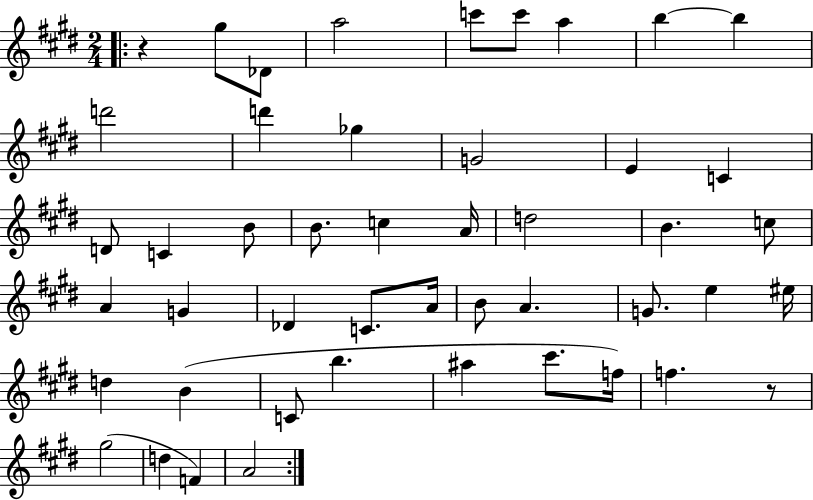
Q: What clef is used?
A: treble